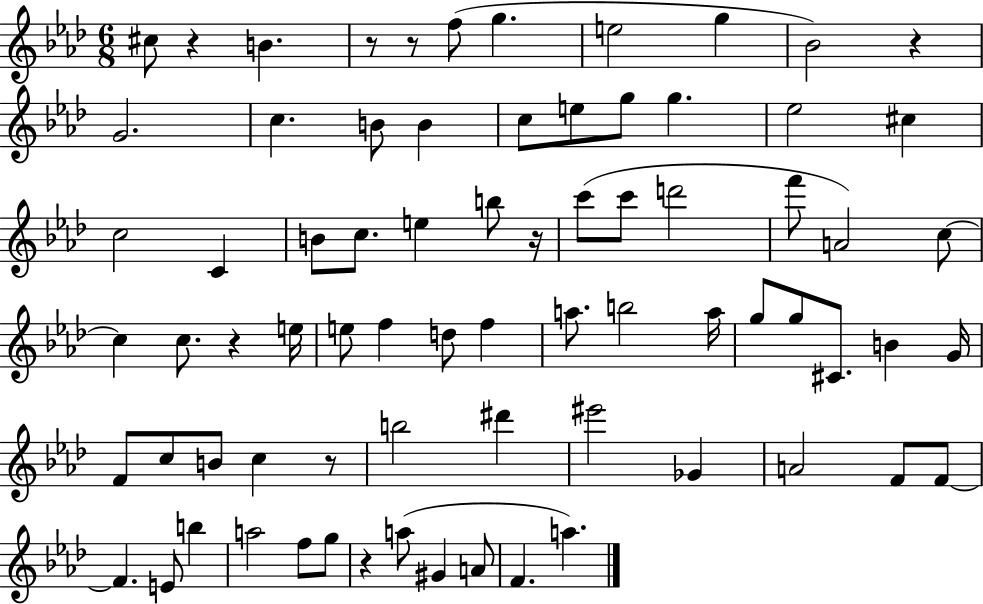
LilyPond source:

{
  \clef treble
  \numericTimeSignature
  \time 6/8
  \key aes \major
  cis''8 r4 b'4. | r8 r8 f''8( g''4. | e''2 g''4 | bes'2) r4 | \break g'2. | c''4. b'8 b'4 | c''8 e''8 g''8 g''4. | ees''2 cis''4 | \break c''2 c'4 | b'8 c''8. e''4 b''8 r16 | c'''8( c'''8 d'''2 | f'''8 a'2) c''8~ | \break c''4 c''8. r4 e''16 | e''8 f''4 d''8 f''4 | a''8. b''2 a''16 | g''8 g''8 cis'8. b'4 g'16 | \break f'8 c''8 b'8 c''4 r8 | b''2 dis'''4 | eis'''2 ges'4 | a'2 f'8 f'8~ | \break f'4. e'8 b''4 | a''2 f''8 g''8 | r4 a''8( gis'4 a'8 | f'4. a''4.) | \break \bar "|."
}